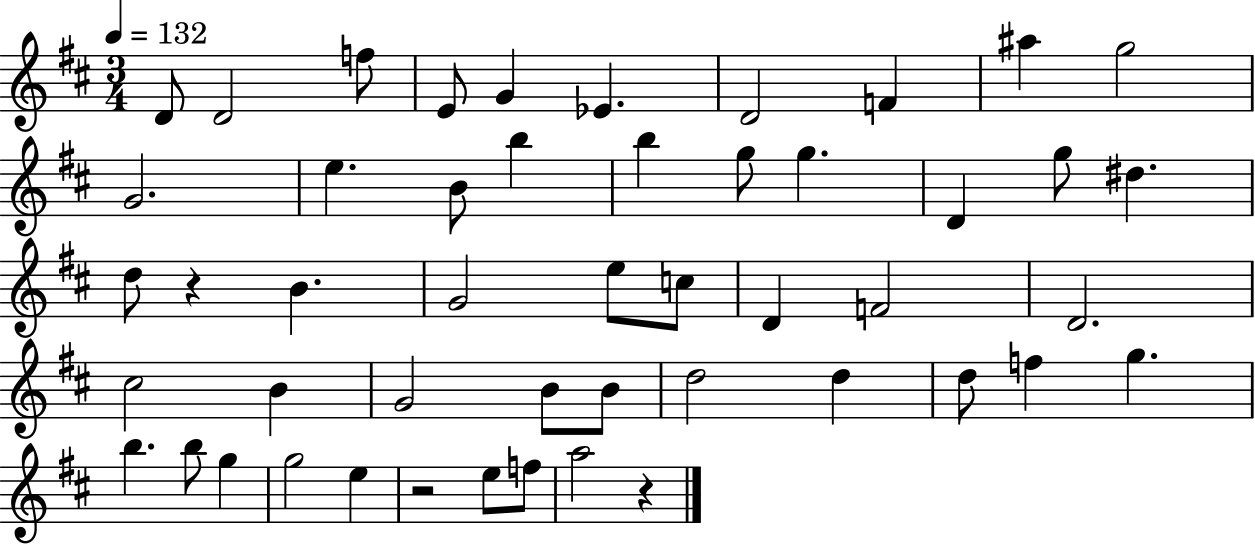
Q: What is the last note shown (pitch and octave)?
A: A5